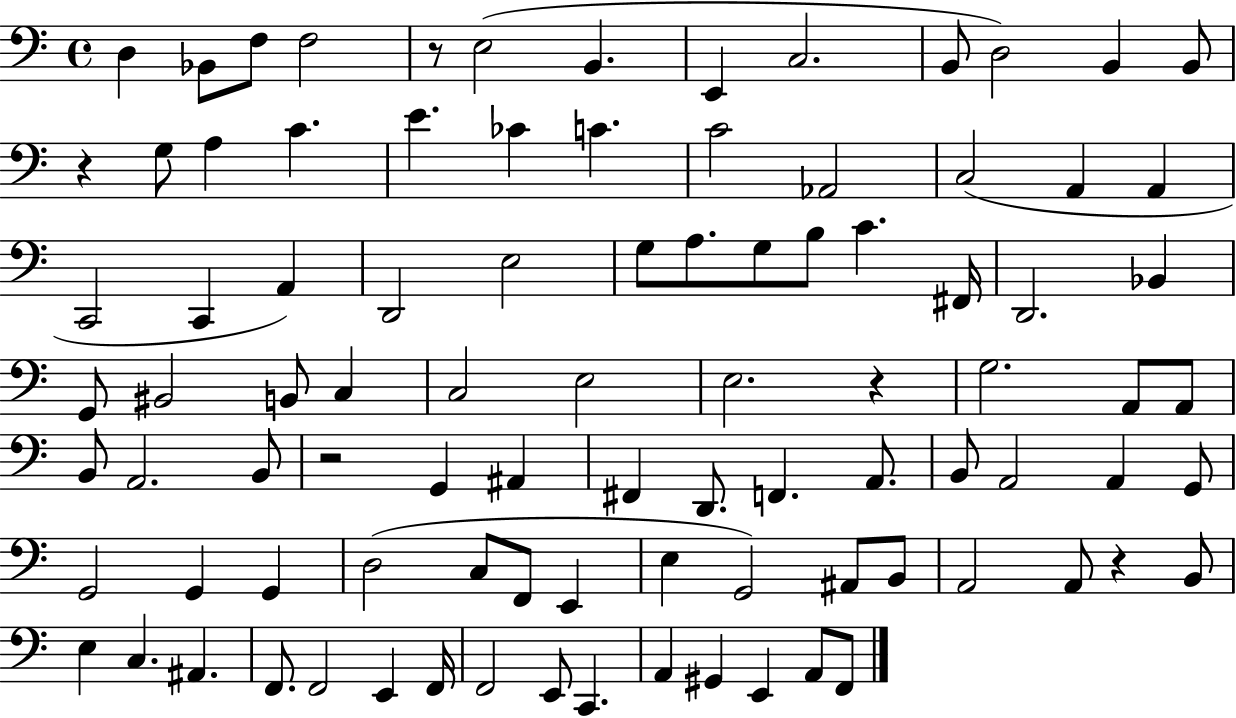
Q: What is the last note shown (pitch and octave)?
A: F2